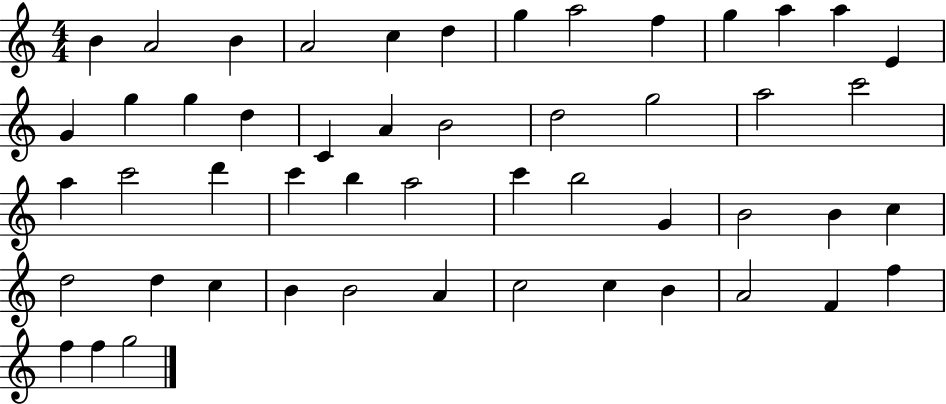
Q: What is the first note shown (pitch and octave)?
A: B4